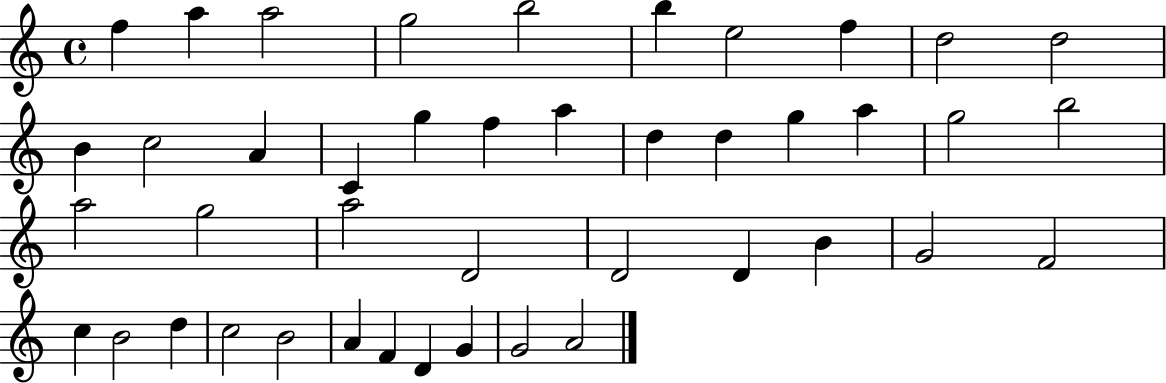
F5/q A5/q A5/h G5/h B5/h B5/q E5/h F5/q D5/h D5/h B4/q C5/h A4/q C4/q G5/q F5/q A5/q D5/q D5/q G5/q A5/q G5/h B5/h A5/h G5/h A5/h D4/h D4/h D4/q B4/q G4/h F4/h C5/q B4/h D5/q C5/h B4/h A4/q F4/q D4/q G4/q G4/h A4/h